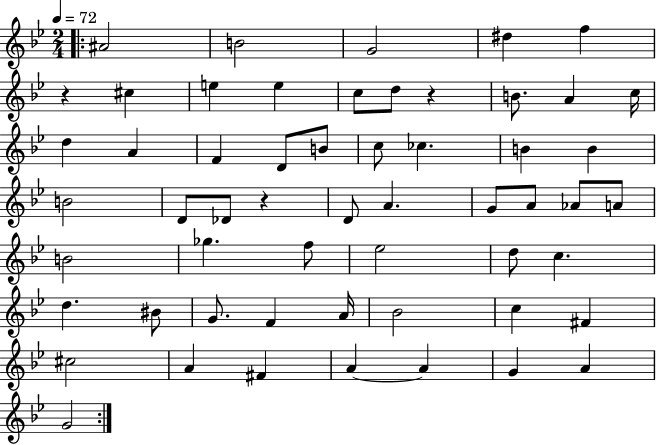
{
  \clef treble
  \numericTimeSignature
  \time 2/4
  \key bes \major
  \tempo 4 = 72
  \repeat volta 2 { \bar ".|:" ais'2 | b'2 | g'2 | dis''4 f''4 | \break r4 cis''4 | e''4 e''4 | c''8 d''8 r4 | b'8. a'4 c''16 | \break d''4 a'4 | f'4 d'8 b'8 | c''8 ces''4. | b'4 b'4 | \break b'2 | d'8 des'8 r4 | d'8 a'4. | g'8 a'8 aes'8 a'8 | \break b'2 | ges''4. f''8 | ees''2 | d''8 c''4. | \break d''4. bis'8 | g'8. f'4 a'16 | bes'2 | c''4 fis'4 | \break cis''2 | a'4 fis'4 | a'4~ a'4 | g'4 a'4 | \break g'2 | }
}